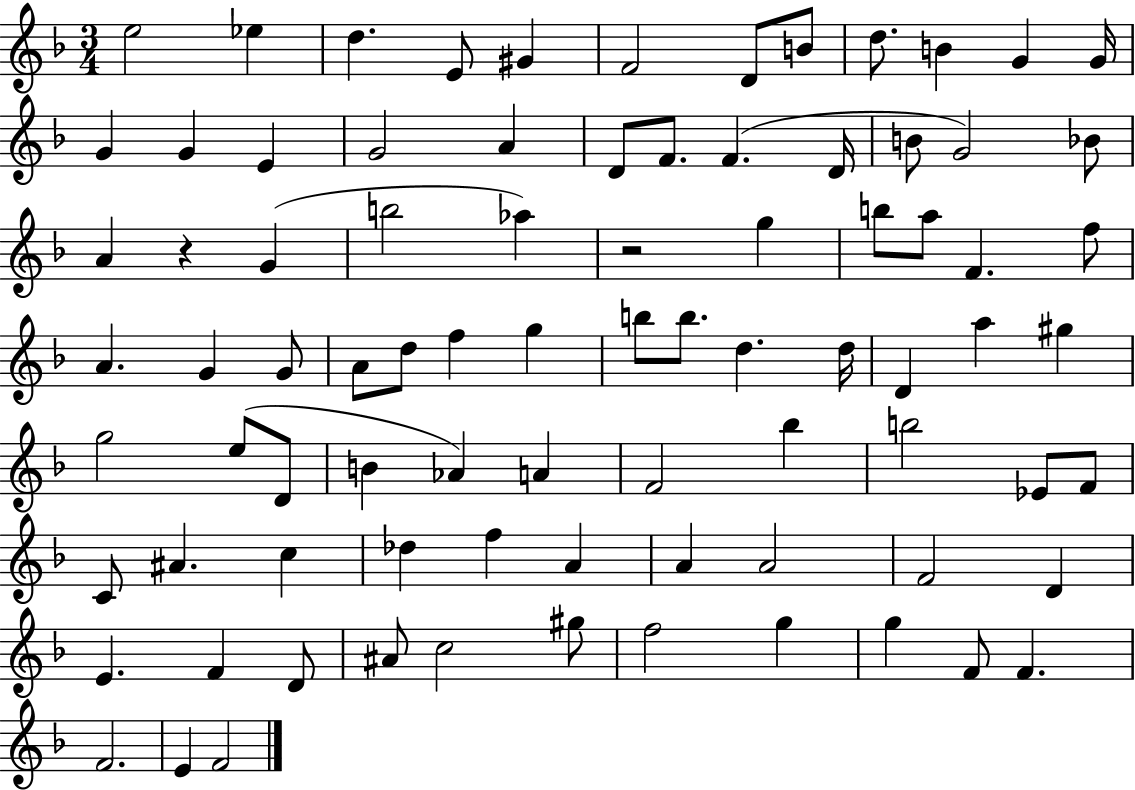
X:1
T:
M:3/4
L:1/8
K:F
e4 _e2 | d3 E ^G2 | F4 D =B | d3/2 =B2 G2 G/2 |
G2 G2 E2 | G4 A2 | D F3/2 (F3 D/2 | =B G4) _B |
A2 z2 (G2 | =b4 _a2) | z4 g2 | =b a F3 f |
A3 G2 G | A d f2 g2 | =b =b3/2 d3 d/2 | D2 a2 ^g2 |
g4 (e D | =B2 _A2) =A2 | F4 b2 | =b4 _E F |
C ^A3 c2 | _d2 f2 A2 | A2 A4 | F4 D2 |
E3 F2 D | ^A c4 ^g | f4 g2 | g2 F F3 |
F6 | E2 F4 |]